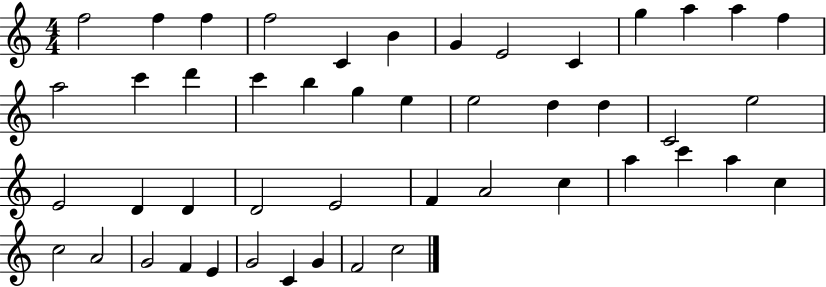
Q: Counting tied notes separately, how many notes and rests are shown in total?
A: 47